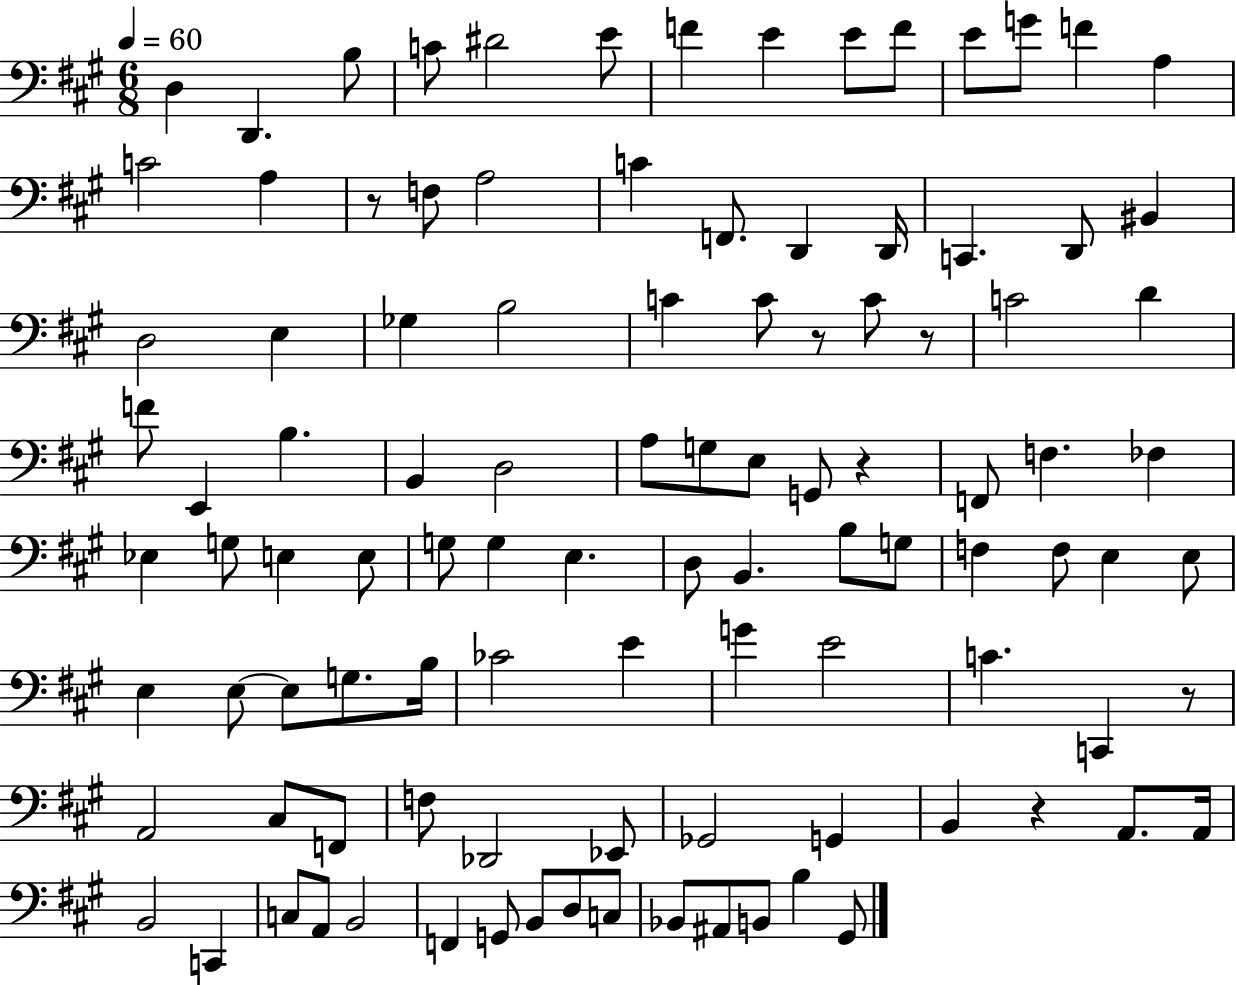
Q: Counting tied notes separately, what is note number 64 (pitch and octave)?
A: E3